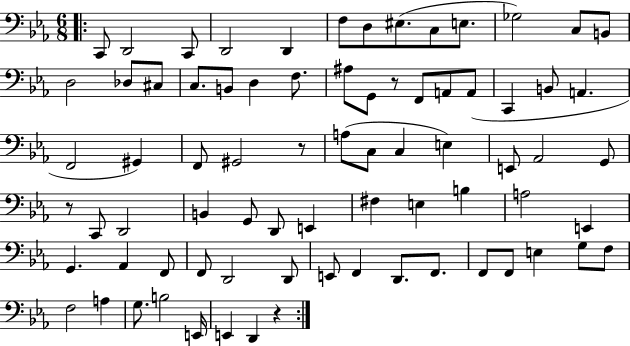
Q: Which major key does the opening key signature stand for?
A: Eb major